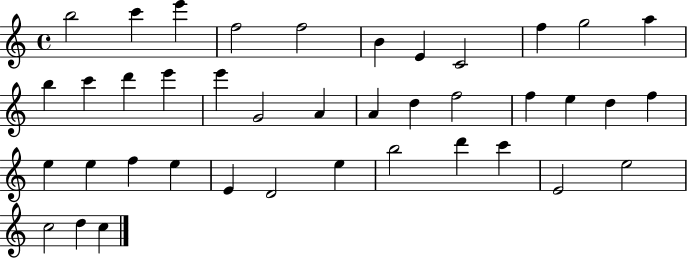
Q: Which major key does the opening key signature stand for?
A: C major